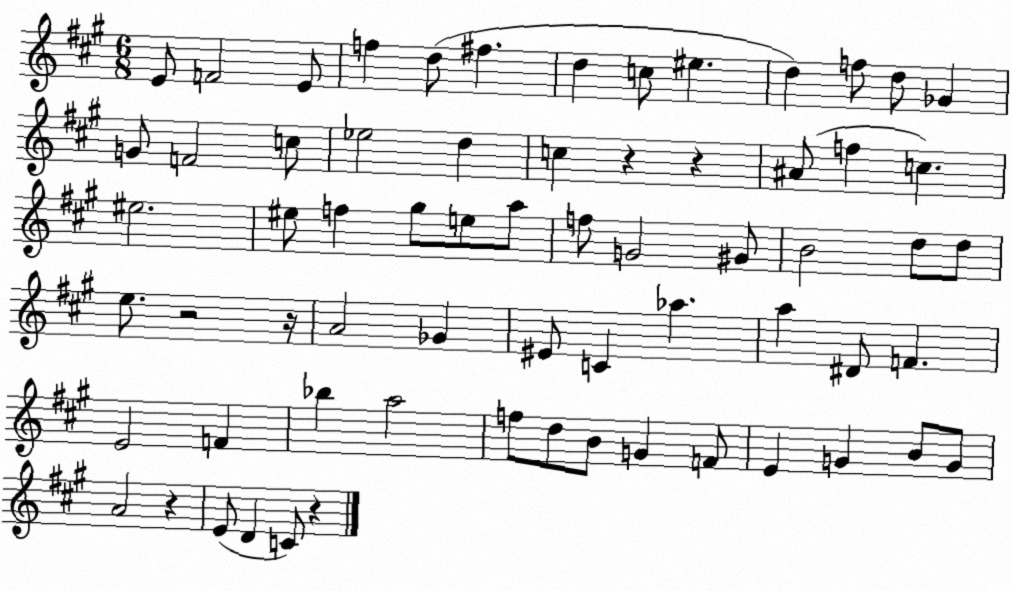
X:1
T:
M:6/8
L:1/8
K:A
E =F4 E | =f2 (d ^f3 | d2 =c ^e3 | d2) =f d _G2 |
=G =F4 =c | _e4 d2 | =c2 z2 z2 | (^A =f2 =c3) |
^e6 | ^e =f2 g =e a | =f =G4 ^G | B4 d d |
e3/2 z4 z/2 | A4 _G2 | ^E =C2 _a3 | a2 ^D =F3 |
E4 =F2 | _b2 a4 | =f d B =G2 =F | E2 =G2 B =G |
A4 z2 | (E D2 =C) z2 |]